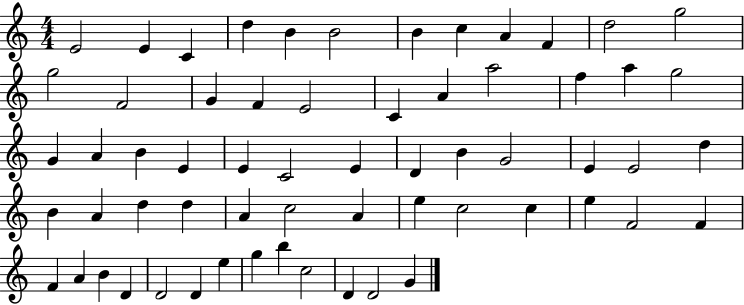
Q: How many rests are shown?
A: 0